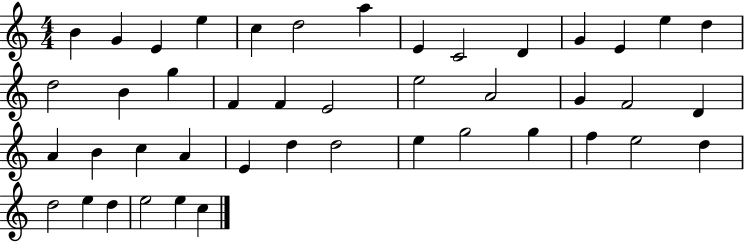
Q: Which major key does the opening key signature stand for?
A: C major